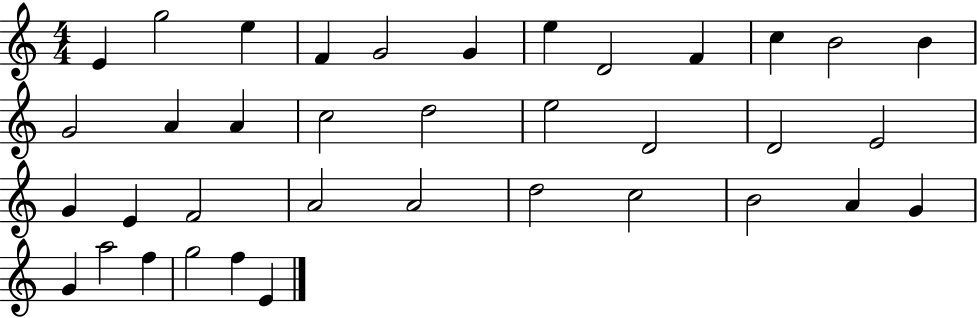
X:1
T:
M:4/4
L:1/8
K:C
E2 g4 e2 | F2 G4 G2 | e2 D4 F2 | c2 B4 B2 |
G4 A2 A2 | c4 d4 | e4 D4 | D4 E4 |
G2 E2 F4 | A4 A4 | d4 c4 | B4 A2 G2 |
G2 a4 f2 | g4 f2 E2 |]